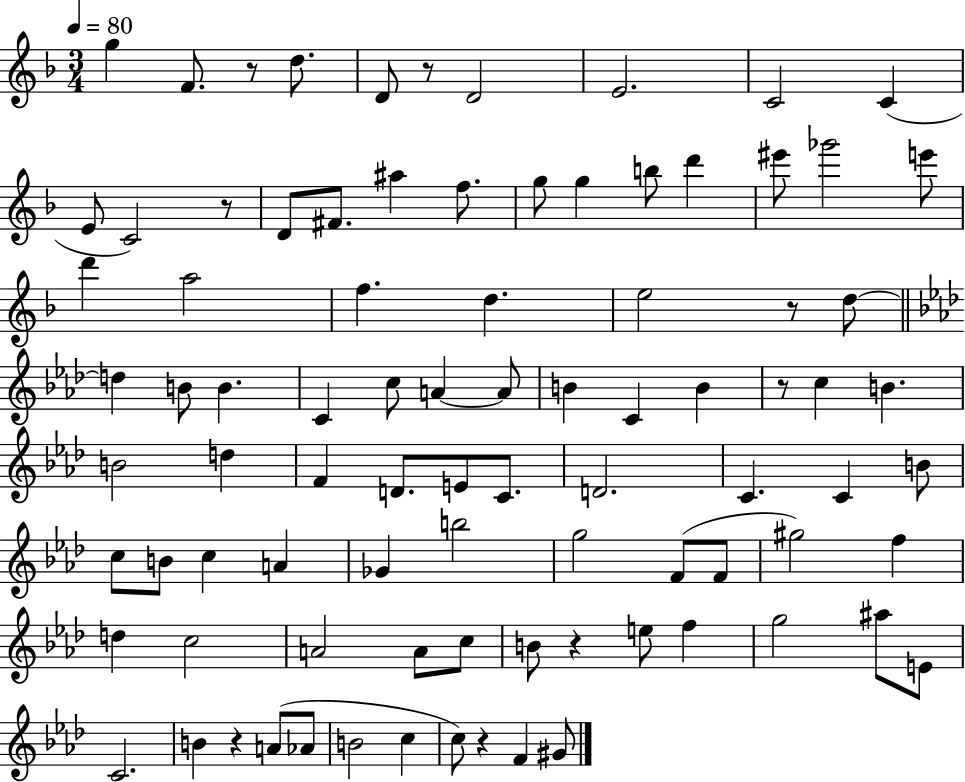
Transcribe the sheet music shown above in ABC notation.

X:1
T:
M:3/4
L:1/8
Q:1/4=80
K:F
g2 F3/2 z d3/2 | D z D4 | E6 | C4 (C2 |
E C4) z | D ^F3/2 ^a2 =f3/2 | g g2 =b d'2 | ^e' _g'4 =e' |
d'2 a4 | f3 d3 | e4 z d- ||
K:Ab
=d2 =B =B3 | C2 c =A2- =A | =B2 C2 =B2 | z c2 =B3 |
=B4 =d2 | F2 =D3/2 =E C3/2 | =D6 | C3 C2 =B |
c =B c2 =A2 | _G2 =b4 | g4 (F F | ^g4) f2 |
=d2 c4 | =A4 =A c | =B z2 =e f2 | g4 ^a =E |
C6 | =B2 z2 (=A _A | =B4 c2 | c) z2 F2 ^G |]